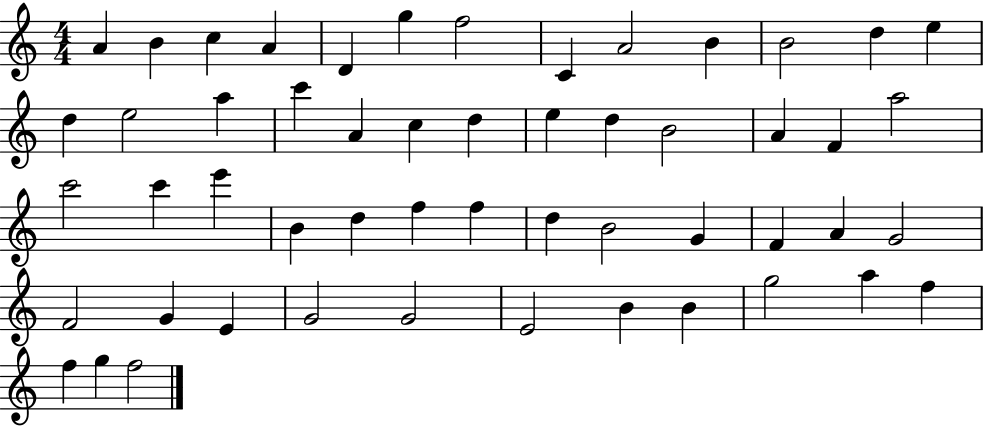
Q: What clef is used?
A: treble